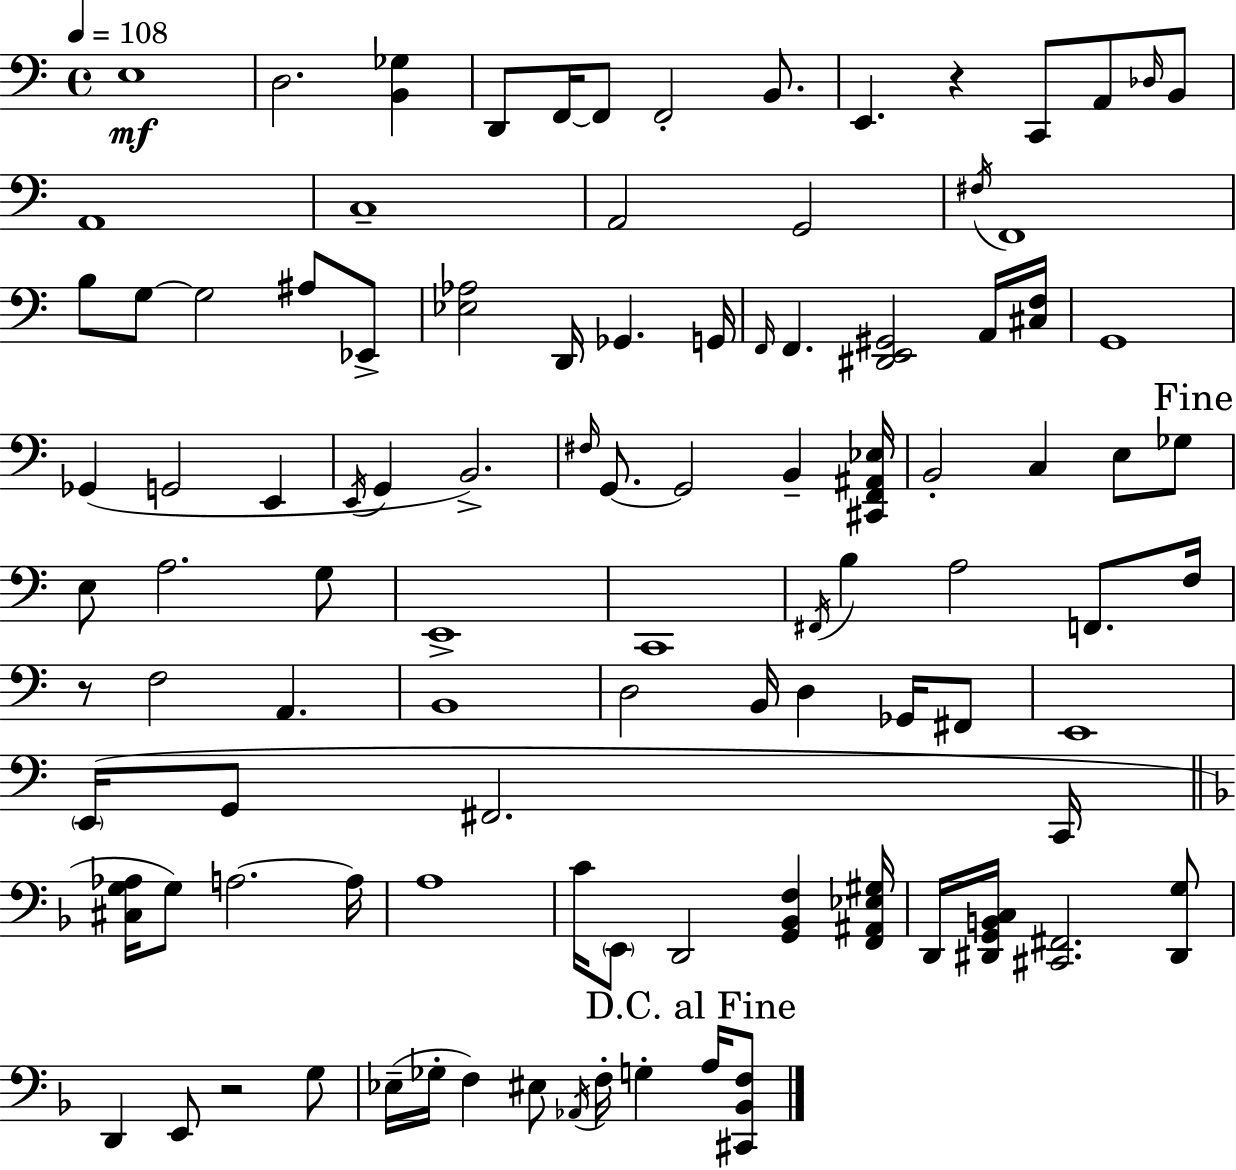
E3/w D3/h. [B2,Gb3]/q D2/e F2/s F2/e F2/h B2/e. E2/q. R/q C2/e A2/e {Db3/s} B2/e A2/w C3/w A2/h G2/h {F#3/s} F2/w B3/e G3/e G3/h A#3/e Eb2/e [Eb3,Ab3]/h D2/s Gb2/q. G2/s {F2/s} F2/q. [D#2,E2,G#2]/h A2/s [C#3,F3]/s G2/w Gb2/q G2/h E2/q {E2/s} G2/q B2/h. {F#3/s} G2/e. G2/h B2/q [C#2,F2,A#2,Eb3]/s B2/h C3/q E3/e Gb3/e E3/e A3/h. G3/e E2/w C2/w {F#2/s} B3/q A3/h F2/e. F3/s R/e F3/h A2/q. B2/w D3/h B2/s D3/q Gb2/s F#2/e E2/w E2/s G2/e F#2/h. C2/s [C#3,G3,Ab3]/s G3/e A3/h. A3/s A3/w C4/s E2/e D2/h [G2,Bb2,F3]/q [F2,A#2,Eb3,G#3]/s D2/s [D#2,G2,B2,C3]/s [C#2,F#2]/h. [D#2,G3]/e D2/q E2/e R/h G3/e Eb3/s Gb3/s F3/q E#3/e {Ab2/s} F3/s G3/q A3/s [C#2,Bb2,F3]/e